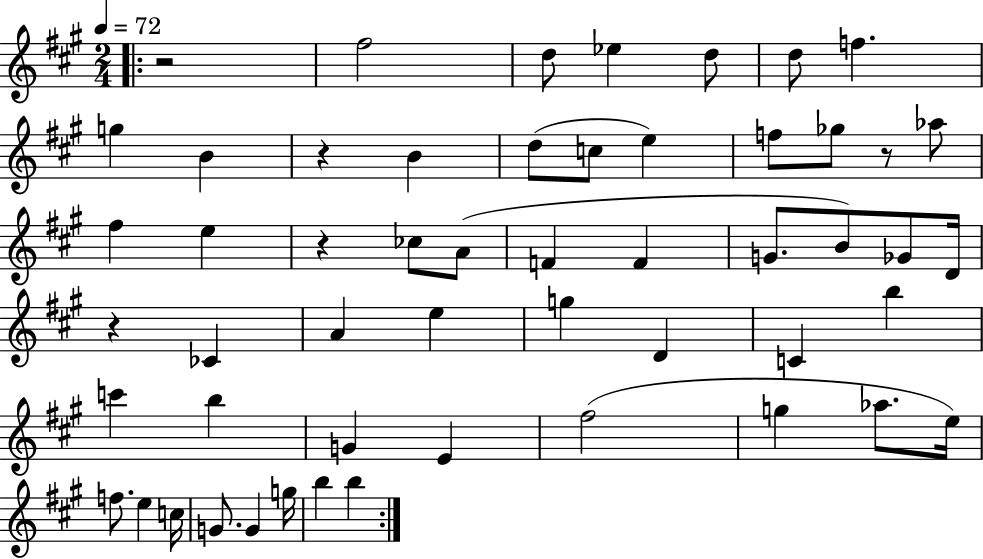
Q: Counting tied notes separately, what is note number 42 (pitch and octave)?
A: E5